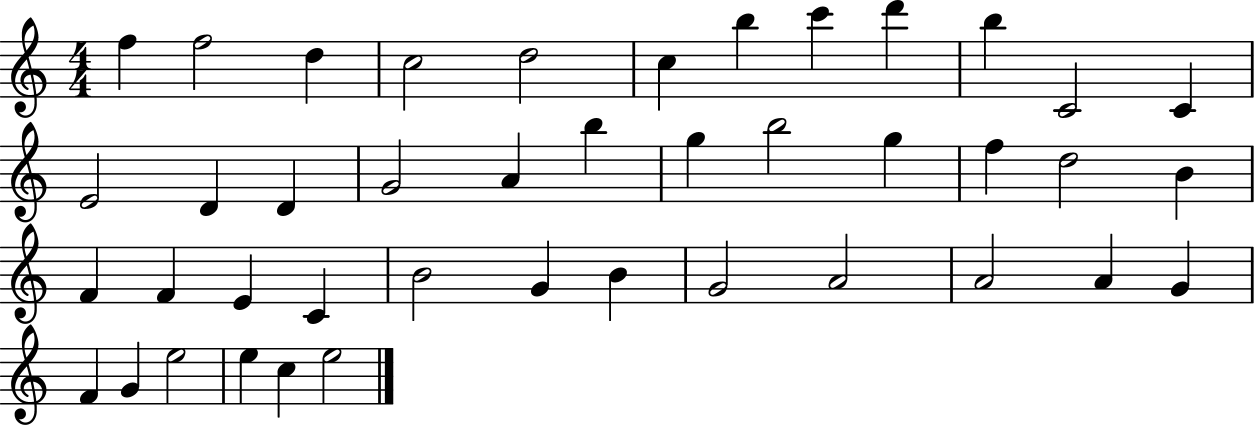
F5/q F5/h D5/q C5/h D5/h C5/q B5/q C6/q D6/q B5/q C4/h C4/q E4/h D4/q D4/q G4/h A4/q B5/q G5/q B5/h G5/q F5/q D5/h B4/q F4/q F4/q E4/q C4/q B4/h G4/q B4/q G4/h A4/h A4/h A4/q G4/q F4/q G4/q E5/h E5/q C5/q E5/h